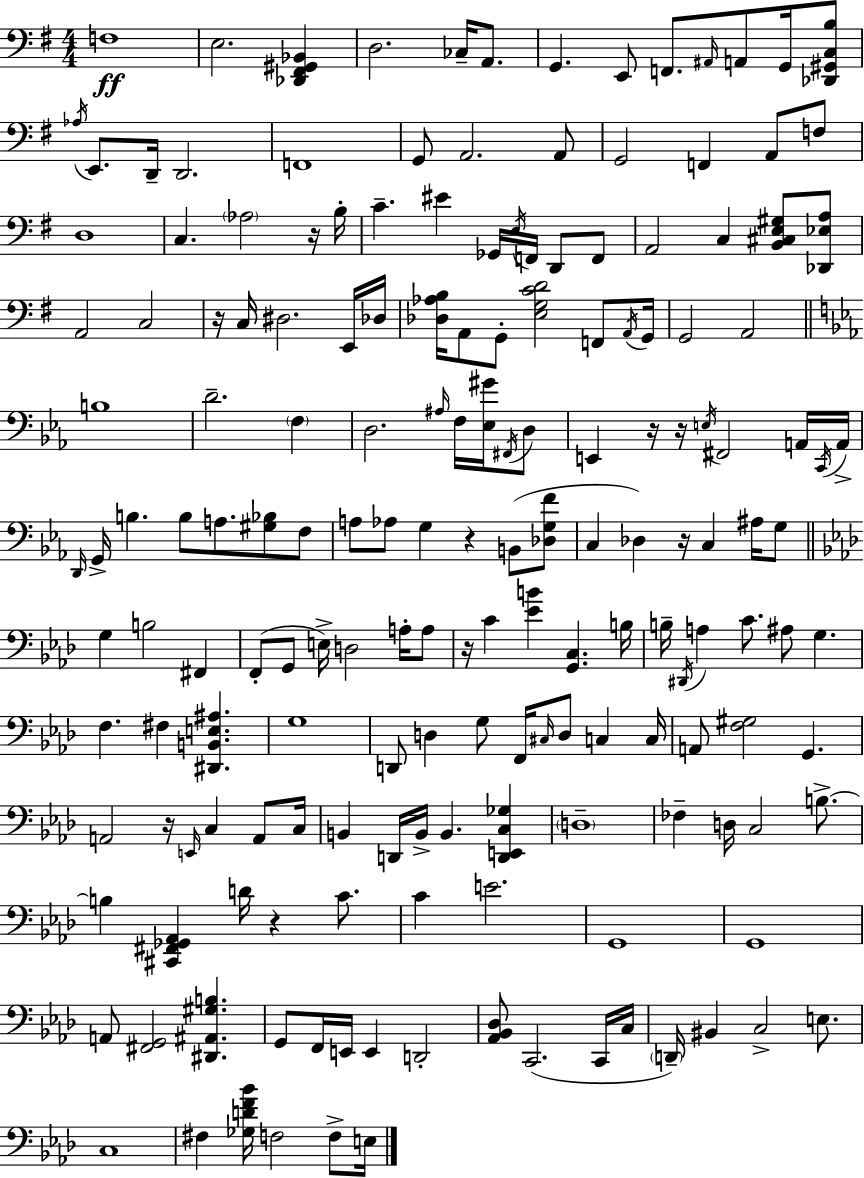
X:1
T:
M:4/4
L:1/8
K:G clef=bass
!ff!=F,8 | E,6 [_D,,F,,^G,,_B,,]2 | D,6 !tenuto!_C,/2 A,,3/2 | G,,3 E,, =F,,3/2 {^A,,/2} =A,, G,,/2 [_D,,^G,,C,B,] |
{/_A,/2} E,,3/2 !tenuto!D,,/2 D,,6 | =F,,8 | G,, A,,6 A,, | G,,4 =F,,2 A,, =F, |
D,8 | C,3 _A,4 z/2 .B,/2 | !tenuto!C3 ^E2 _G,,/2 {/=E,/2} =F,,/2 D,, =F,, | A,,4 C,2 [B,,^C,E,^G,] [_D,,_E,A,] |
A,,4 C,4 | z/2 C,/2 ^D,6 E,,/2 _D,/2 | [_D,_A,B,]/2 =A,, .G,, [E,G,C=D]4 =F,, {/=A,,/2} G,,/2 | G,,4 A,,4 ||
K:Cm clef=bass
=B,8 | !tenuto!D6 F,2 | D,6 {^A,/2} F,/2 [E,^G]/2 {/^F,,/2} D, | =E,,2 z/2 z/2 {/=E,/2} ^F,,4 =A,,/2 {/C,,/2} !accent!=A,,/2 |
{D,,/2} !accent!G,,/2 =B,3 =B, =A,3/2 [^G,_B,] F, | =A, _A, G,2 z2 (=B,, [_D,G,F] | C,2 _D,2) z/2 C,2 ^A,/2 G, ||
K:Ab clef=bass
G,2 =B,4 ^F,,2 | (.F,, G,, !accent!=E,/2) =D,4 .=A,/2 =A, | z/2 C2 [E=B]2 [G,,C,]3 =B,/2 | !tenuto!=B,/2 {/^D,,/2} =A,2 C3/2 ^A, G,3 |
F,3 ^F,2 [^D,,=B,,=E,^A,]3 | G,8 | =D,, =D,2 G, F,,/2 {^C,/2} =D, =C,2 =C,/2 | =A,, [F,^G,]4 =G,,3 |
=A,,4 z/2 {=E,,/2} C,2 =A,, C,/2 | =B,,2 =D,,/2 !accent!=B,,/2 =B,,3 [=D,,=E,,C,_G,]2 | !tenuto!=D,8 | !tenuto!_F,2 =D,/2 C,4 !accent!=B,3/2- |
=B,2 [^C,,^F,,_G,,A,,]2 =D/2 z2 =C3/2 | C2 =E6 | G,,8 | G,,8 |
=A,, [^F,,G,,]4 [^D,,^A,,^G,=B,]3 | G,, F,,/2 =E,,/2 =E,,2 .=D,,4 | [A,,B,,D,] (C,,6 C,,/2 C,/2 | !tenuto!=D,,/2) ^B,,2 !accent!C,4 =E,3/2 |
C,8 | ^F,2 [_G,=D=FB]/2 =F,4 !accent!=F, =E,/2 |]